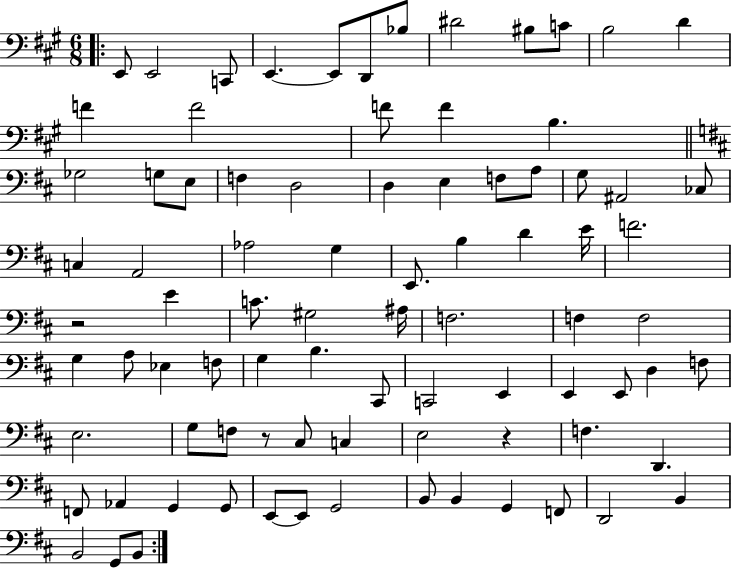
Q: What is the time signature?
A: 6/8